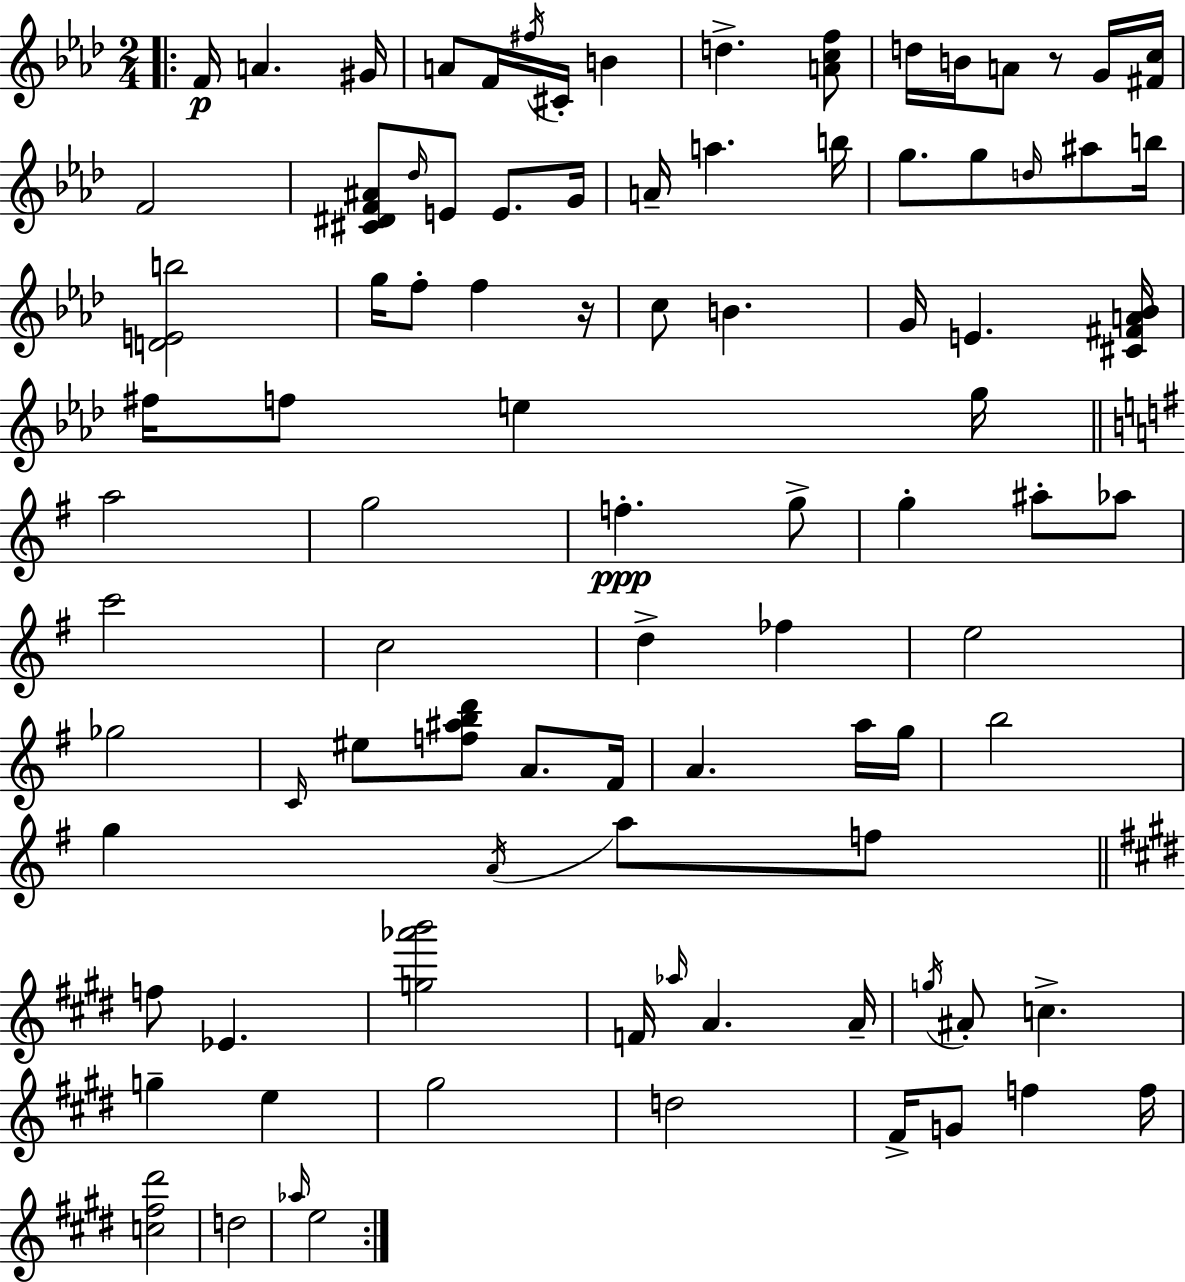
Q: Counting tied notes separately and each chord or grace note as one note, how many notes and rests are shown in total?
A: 92